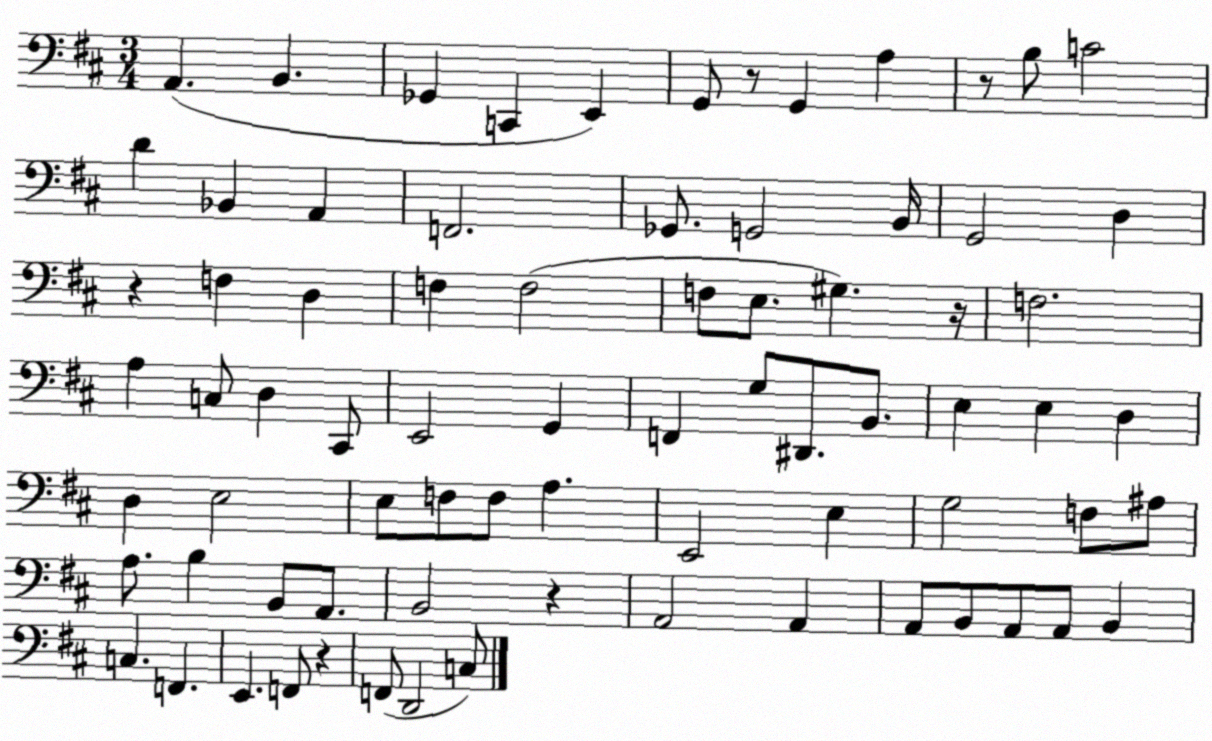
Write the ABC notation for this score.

X:1
T:
M:3/4
L:1/8
K:D clef=bass
(A,,3 B,,3 | _G,,2 =C,,2 E,,2) | G,, z G,,2 A,2 | z B, =C4 |
D2 _B,,2 A,,2 | =F,,6 | _G,,3/2 =G,,4 B,,/2 | G,,4 D,2 |
z2 =F,2 D,2 | =F,2 (=F,4 | =F, E,3/2 ^G,3) z/2 | =F,6 |
A,2 =C, D,2 ^C,, | E,,4 G,,2 | =F,,2 G, ^D,,3/2 B,,3/2 | E,2 E,2 D,2 |
D,2 E,4 | E, =F, =F, A,3 | E,,4 E,2 | G,4 =F, ^A, |
A,3/2 B,2 B,, A,,3/2 | B,,4 z2 | A,,4 A,,2 | A,, B,, A,, A,, B,,2 |
=C,3 =F,,3 | E,,3 =F,, z2 | (=F,, D,,4 =C,) |]